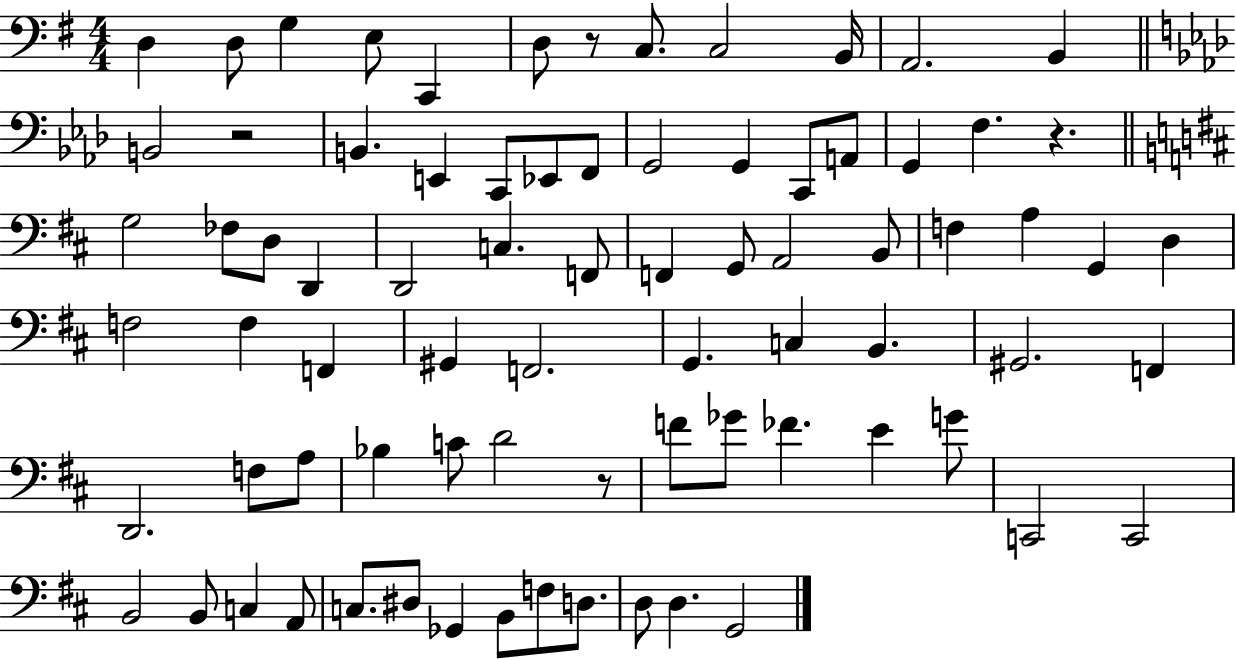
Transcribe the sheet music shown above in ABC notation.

X:1
T:
M:4/4
L:1/8
K:G clef=bass
D,2 D, G,2 E, C,,2 | D, z C,3/2 C,4 B,,/2 | A,,6 B,,2 ||
K:Ab clef=bass
=B,,4 z4 | =B,,3 =E,,2 C,, _E,, F,, | G,,4 G,,2 C,, =A,, | G,,2 F,3 z3 ||
K:D clef=bass
G,4 _F, D, D,,2 | D,,4 =C,3 =F,, | =F,,2 G,, A,,4 B,, | =F,2 A,2 G,,2 D,2 |
=F,4 =F,2 =F,,2 | ^G,,2 =F,,6 | G,,3 =C,2 B,,3 | ^G,,6 =F,,2 |
D,,6 =F, A, | _B,2 =C D4 z | =F _G _F3 E2 =G | =C,,4 =C,,4 |
B,,4 B,, =C,2 A,, | =C,3/2 ^D, _G,,2 B,, =F, =D,3/2 | D, D,3 G,,4 |]